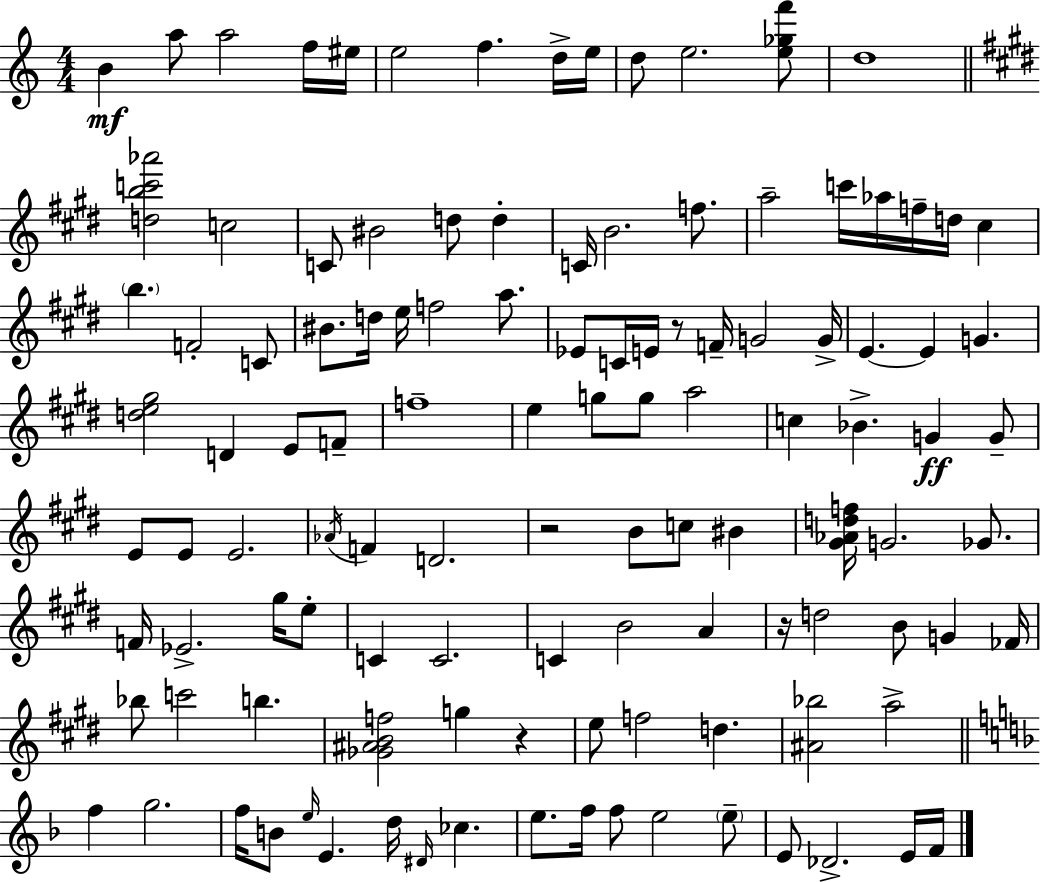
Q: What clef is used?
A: treble